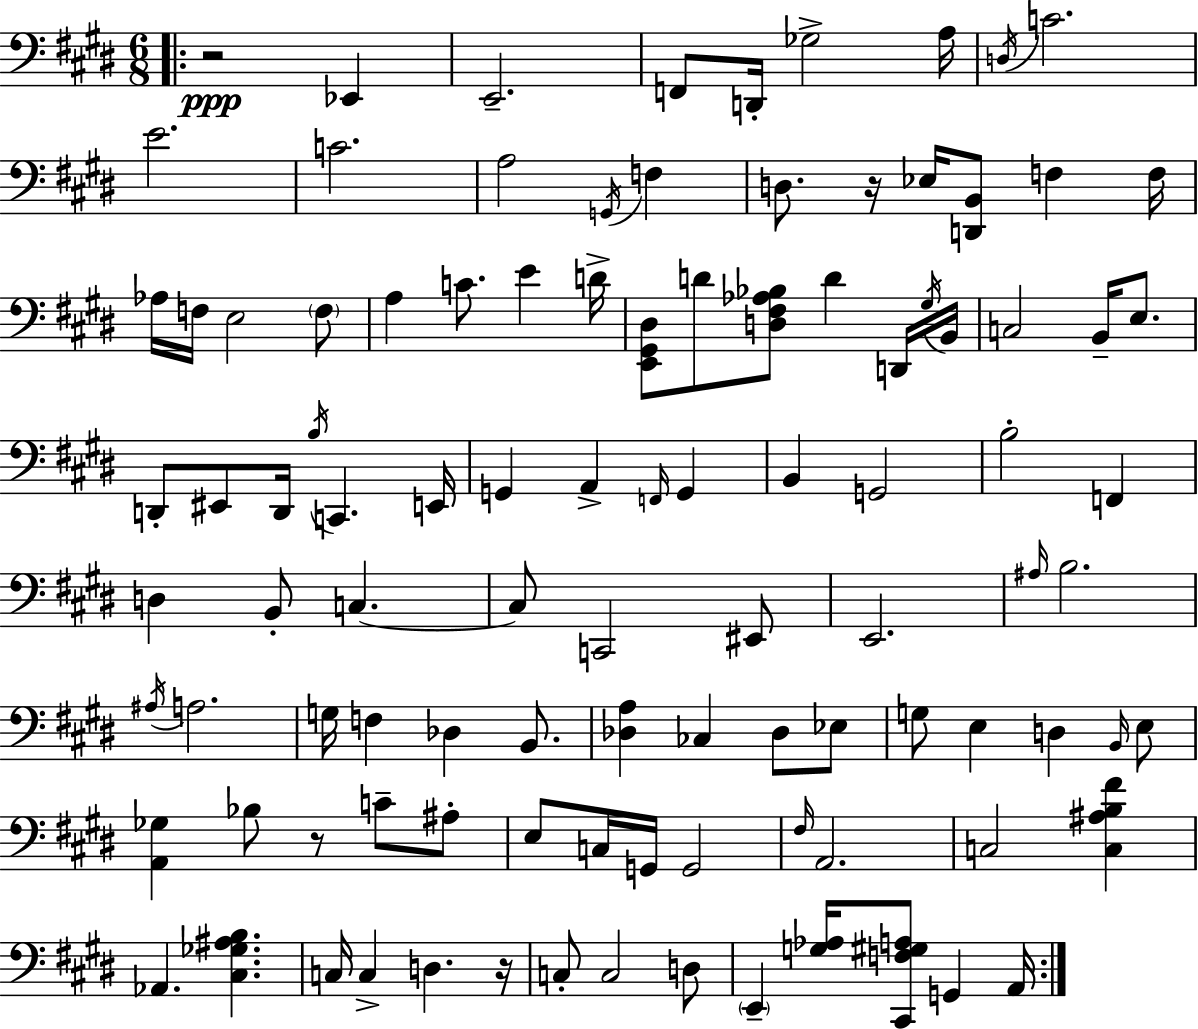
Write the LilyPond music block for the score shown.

{
  \clef bass
  \numericTimeSignature
  \time 6/8
  \key e \major
  \repeat volta 2 { \bar ".|:" r2\ppp ees,4 | e,2.-- | f,8 d,16-. ges2-> a16 | \acciaccatura { d16 } c'2. | \break e'2. | c'2. | a2 \acciaccatura { g,16 } f4 | d8. r16 ees16 <d, b,>8 f4 f16 | \break aes16 f16 e2 \parenthesize f8 | a4 c'8. e'4 d'16-> | <e, gis, dis>8 d'8 <d fis aes bes>8 d'4 d,16 \acciaccatura { gis16 } b,16 | c2 b,16-- e8. | \break d,8-. eis,8 d,16 \acciaccatura { b16 } c,4. e,16 | g,4 a,4-> \grace { f,16 } g,4 | b,4 g,2 | b2-. f,4 | \break d4 b,8-. c4.~ | c8 c,2 eis,8 | e,2. | \grace { ais16 } b2. | \break \acciaccatura { ais16 } a2. | g16 f4 des4 b,8. | <des a>4 ces4 des8 ees8 | g8 e4 d4 \grace { b,16 } e8 | \break <a, ges>4 bes8 r8 c'8-- ais8-. | e8 c16 g,16 g,2 | \grace { fis16 } a,2. | c2 <c ais b fis'>4 | \break aes,4. <cis ges ais b>4. | c16 c4-> d4. r16 | c8-. c2 d8 | \parenthesize e,4-- <g aes>16 <cis, f gis a>8 g,4 a,16 | \break }
}